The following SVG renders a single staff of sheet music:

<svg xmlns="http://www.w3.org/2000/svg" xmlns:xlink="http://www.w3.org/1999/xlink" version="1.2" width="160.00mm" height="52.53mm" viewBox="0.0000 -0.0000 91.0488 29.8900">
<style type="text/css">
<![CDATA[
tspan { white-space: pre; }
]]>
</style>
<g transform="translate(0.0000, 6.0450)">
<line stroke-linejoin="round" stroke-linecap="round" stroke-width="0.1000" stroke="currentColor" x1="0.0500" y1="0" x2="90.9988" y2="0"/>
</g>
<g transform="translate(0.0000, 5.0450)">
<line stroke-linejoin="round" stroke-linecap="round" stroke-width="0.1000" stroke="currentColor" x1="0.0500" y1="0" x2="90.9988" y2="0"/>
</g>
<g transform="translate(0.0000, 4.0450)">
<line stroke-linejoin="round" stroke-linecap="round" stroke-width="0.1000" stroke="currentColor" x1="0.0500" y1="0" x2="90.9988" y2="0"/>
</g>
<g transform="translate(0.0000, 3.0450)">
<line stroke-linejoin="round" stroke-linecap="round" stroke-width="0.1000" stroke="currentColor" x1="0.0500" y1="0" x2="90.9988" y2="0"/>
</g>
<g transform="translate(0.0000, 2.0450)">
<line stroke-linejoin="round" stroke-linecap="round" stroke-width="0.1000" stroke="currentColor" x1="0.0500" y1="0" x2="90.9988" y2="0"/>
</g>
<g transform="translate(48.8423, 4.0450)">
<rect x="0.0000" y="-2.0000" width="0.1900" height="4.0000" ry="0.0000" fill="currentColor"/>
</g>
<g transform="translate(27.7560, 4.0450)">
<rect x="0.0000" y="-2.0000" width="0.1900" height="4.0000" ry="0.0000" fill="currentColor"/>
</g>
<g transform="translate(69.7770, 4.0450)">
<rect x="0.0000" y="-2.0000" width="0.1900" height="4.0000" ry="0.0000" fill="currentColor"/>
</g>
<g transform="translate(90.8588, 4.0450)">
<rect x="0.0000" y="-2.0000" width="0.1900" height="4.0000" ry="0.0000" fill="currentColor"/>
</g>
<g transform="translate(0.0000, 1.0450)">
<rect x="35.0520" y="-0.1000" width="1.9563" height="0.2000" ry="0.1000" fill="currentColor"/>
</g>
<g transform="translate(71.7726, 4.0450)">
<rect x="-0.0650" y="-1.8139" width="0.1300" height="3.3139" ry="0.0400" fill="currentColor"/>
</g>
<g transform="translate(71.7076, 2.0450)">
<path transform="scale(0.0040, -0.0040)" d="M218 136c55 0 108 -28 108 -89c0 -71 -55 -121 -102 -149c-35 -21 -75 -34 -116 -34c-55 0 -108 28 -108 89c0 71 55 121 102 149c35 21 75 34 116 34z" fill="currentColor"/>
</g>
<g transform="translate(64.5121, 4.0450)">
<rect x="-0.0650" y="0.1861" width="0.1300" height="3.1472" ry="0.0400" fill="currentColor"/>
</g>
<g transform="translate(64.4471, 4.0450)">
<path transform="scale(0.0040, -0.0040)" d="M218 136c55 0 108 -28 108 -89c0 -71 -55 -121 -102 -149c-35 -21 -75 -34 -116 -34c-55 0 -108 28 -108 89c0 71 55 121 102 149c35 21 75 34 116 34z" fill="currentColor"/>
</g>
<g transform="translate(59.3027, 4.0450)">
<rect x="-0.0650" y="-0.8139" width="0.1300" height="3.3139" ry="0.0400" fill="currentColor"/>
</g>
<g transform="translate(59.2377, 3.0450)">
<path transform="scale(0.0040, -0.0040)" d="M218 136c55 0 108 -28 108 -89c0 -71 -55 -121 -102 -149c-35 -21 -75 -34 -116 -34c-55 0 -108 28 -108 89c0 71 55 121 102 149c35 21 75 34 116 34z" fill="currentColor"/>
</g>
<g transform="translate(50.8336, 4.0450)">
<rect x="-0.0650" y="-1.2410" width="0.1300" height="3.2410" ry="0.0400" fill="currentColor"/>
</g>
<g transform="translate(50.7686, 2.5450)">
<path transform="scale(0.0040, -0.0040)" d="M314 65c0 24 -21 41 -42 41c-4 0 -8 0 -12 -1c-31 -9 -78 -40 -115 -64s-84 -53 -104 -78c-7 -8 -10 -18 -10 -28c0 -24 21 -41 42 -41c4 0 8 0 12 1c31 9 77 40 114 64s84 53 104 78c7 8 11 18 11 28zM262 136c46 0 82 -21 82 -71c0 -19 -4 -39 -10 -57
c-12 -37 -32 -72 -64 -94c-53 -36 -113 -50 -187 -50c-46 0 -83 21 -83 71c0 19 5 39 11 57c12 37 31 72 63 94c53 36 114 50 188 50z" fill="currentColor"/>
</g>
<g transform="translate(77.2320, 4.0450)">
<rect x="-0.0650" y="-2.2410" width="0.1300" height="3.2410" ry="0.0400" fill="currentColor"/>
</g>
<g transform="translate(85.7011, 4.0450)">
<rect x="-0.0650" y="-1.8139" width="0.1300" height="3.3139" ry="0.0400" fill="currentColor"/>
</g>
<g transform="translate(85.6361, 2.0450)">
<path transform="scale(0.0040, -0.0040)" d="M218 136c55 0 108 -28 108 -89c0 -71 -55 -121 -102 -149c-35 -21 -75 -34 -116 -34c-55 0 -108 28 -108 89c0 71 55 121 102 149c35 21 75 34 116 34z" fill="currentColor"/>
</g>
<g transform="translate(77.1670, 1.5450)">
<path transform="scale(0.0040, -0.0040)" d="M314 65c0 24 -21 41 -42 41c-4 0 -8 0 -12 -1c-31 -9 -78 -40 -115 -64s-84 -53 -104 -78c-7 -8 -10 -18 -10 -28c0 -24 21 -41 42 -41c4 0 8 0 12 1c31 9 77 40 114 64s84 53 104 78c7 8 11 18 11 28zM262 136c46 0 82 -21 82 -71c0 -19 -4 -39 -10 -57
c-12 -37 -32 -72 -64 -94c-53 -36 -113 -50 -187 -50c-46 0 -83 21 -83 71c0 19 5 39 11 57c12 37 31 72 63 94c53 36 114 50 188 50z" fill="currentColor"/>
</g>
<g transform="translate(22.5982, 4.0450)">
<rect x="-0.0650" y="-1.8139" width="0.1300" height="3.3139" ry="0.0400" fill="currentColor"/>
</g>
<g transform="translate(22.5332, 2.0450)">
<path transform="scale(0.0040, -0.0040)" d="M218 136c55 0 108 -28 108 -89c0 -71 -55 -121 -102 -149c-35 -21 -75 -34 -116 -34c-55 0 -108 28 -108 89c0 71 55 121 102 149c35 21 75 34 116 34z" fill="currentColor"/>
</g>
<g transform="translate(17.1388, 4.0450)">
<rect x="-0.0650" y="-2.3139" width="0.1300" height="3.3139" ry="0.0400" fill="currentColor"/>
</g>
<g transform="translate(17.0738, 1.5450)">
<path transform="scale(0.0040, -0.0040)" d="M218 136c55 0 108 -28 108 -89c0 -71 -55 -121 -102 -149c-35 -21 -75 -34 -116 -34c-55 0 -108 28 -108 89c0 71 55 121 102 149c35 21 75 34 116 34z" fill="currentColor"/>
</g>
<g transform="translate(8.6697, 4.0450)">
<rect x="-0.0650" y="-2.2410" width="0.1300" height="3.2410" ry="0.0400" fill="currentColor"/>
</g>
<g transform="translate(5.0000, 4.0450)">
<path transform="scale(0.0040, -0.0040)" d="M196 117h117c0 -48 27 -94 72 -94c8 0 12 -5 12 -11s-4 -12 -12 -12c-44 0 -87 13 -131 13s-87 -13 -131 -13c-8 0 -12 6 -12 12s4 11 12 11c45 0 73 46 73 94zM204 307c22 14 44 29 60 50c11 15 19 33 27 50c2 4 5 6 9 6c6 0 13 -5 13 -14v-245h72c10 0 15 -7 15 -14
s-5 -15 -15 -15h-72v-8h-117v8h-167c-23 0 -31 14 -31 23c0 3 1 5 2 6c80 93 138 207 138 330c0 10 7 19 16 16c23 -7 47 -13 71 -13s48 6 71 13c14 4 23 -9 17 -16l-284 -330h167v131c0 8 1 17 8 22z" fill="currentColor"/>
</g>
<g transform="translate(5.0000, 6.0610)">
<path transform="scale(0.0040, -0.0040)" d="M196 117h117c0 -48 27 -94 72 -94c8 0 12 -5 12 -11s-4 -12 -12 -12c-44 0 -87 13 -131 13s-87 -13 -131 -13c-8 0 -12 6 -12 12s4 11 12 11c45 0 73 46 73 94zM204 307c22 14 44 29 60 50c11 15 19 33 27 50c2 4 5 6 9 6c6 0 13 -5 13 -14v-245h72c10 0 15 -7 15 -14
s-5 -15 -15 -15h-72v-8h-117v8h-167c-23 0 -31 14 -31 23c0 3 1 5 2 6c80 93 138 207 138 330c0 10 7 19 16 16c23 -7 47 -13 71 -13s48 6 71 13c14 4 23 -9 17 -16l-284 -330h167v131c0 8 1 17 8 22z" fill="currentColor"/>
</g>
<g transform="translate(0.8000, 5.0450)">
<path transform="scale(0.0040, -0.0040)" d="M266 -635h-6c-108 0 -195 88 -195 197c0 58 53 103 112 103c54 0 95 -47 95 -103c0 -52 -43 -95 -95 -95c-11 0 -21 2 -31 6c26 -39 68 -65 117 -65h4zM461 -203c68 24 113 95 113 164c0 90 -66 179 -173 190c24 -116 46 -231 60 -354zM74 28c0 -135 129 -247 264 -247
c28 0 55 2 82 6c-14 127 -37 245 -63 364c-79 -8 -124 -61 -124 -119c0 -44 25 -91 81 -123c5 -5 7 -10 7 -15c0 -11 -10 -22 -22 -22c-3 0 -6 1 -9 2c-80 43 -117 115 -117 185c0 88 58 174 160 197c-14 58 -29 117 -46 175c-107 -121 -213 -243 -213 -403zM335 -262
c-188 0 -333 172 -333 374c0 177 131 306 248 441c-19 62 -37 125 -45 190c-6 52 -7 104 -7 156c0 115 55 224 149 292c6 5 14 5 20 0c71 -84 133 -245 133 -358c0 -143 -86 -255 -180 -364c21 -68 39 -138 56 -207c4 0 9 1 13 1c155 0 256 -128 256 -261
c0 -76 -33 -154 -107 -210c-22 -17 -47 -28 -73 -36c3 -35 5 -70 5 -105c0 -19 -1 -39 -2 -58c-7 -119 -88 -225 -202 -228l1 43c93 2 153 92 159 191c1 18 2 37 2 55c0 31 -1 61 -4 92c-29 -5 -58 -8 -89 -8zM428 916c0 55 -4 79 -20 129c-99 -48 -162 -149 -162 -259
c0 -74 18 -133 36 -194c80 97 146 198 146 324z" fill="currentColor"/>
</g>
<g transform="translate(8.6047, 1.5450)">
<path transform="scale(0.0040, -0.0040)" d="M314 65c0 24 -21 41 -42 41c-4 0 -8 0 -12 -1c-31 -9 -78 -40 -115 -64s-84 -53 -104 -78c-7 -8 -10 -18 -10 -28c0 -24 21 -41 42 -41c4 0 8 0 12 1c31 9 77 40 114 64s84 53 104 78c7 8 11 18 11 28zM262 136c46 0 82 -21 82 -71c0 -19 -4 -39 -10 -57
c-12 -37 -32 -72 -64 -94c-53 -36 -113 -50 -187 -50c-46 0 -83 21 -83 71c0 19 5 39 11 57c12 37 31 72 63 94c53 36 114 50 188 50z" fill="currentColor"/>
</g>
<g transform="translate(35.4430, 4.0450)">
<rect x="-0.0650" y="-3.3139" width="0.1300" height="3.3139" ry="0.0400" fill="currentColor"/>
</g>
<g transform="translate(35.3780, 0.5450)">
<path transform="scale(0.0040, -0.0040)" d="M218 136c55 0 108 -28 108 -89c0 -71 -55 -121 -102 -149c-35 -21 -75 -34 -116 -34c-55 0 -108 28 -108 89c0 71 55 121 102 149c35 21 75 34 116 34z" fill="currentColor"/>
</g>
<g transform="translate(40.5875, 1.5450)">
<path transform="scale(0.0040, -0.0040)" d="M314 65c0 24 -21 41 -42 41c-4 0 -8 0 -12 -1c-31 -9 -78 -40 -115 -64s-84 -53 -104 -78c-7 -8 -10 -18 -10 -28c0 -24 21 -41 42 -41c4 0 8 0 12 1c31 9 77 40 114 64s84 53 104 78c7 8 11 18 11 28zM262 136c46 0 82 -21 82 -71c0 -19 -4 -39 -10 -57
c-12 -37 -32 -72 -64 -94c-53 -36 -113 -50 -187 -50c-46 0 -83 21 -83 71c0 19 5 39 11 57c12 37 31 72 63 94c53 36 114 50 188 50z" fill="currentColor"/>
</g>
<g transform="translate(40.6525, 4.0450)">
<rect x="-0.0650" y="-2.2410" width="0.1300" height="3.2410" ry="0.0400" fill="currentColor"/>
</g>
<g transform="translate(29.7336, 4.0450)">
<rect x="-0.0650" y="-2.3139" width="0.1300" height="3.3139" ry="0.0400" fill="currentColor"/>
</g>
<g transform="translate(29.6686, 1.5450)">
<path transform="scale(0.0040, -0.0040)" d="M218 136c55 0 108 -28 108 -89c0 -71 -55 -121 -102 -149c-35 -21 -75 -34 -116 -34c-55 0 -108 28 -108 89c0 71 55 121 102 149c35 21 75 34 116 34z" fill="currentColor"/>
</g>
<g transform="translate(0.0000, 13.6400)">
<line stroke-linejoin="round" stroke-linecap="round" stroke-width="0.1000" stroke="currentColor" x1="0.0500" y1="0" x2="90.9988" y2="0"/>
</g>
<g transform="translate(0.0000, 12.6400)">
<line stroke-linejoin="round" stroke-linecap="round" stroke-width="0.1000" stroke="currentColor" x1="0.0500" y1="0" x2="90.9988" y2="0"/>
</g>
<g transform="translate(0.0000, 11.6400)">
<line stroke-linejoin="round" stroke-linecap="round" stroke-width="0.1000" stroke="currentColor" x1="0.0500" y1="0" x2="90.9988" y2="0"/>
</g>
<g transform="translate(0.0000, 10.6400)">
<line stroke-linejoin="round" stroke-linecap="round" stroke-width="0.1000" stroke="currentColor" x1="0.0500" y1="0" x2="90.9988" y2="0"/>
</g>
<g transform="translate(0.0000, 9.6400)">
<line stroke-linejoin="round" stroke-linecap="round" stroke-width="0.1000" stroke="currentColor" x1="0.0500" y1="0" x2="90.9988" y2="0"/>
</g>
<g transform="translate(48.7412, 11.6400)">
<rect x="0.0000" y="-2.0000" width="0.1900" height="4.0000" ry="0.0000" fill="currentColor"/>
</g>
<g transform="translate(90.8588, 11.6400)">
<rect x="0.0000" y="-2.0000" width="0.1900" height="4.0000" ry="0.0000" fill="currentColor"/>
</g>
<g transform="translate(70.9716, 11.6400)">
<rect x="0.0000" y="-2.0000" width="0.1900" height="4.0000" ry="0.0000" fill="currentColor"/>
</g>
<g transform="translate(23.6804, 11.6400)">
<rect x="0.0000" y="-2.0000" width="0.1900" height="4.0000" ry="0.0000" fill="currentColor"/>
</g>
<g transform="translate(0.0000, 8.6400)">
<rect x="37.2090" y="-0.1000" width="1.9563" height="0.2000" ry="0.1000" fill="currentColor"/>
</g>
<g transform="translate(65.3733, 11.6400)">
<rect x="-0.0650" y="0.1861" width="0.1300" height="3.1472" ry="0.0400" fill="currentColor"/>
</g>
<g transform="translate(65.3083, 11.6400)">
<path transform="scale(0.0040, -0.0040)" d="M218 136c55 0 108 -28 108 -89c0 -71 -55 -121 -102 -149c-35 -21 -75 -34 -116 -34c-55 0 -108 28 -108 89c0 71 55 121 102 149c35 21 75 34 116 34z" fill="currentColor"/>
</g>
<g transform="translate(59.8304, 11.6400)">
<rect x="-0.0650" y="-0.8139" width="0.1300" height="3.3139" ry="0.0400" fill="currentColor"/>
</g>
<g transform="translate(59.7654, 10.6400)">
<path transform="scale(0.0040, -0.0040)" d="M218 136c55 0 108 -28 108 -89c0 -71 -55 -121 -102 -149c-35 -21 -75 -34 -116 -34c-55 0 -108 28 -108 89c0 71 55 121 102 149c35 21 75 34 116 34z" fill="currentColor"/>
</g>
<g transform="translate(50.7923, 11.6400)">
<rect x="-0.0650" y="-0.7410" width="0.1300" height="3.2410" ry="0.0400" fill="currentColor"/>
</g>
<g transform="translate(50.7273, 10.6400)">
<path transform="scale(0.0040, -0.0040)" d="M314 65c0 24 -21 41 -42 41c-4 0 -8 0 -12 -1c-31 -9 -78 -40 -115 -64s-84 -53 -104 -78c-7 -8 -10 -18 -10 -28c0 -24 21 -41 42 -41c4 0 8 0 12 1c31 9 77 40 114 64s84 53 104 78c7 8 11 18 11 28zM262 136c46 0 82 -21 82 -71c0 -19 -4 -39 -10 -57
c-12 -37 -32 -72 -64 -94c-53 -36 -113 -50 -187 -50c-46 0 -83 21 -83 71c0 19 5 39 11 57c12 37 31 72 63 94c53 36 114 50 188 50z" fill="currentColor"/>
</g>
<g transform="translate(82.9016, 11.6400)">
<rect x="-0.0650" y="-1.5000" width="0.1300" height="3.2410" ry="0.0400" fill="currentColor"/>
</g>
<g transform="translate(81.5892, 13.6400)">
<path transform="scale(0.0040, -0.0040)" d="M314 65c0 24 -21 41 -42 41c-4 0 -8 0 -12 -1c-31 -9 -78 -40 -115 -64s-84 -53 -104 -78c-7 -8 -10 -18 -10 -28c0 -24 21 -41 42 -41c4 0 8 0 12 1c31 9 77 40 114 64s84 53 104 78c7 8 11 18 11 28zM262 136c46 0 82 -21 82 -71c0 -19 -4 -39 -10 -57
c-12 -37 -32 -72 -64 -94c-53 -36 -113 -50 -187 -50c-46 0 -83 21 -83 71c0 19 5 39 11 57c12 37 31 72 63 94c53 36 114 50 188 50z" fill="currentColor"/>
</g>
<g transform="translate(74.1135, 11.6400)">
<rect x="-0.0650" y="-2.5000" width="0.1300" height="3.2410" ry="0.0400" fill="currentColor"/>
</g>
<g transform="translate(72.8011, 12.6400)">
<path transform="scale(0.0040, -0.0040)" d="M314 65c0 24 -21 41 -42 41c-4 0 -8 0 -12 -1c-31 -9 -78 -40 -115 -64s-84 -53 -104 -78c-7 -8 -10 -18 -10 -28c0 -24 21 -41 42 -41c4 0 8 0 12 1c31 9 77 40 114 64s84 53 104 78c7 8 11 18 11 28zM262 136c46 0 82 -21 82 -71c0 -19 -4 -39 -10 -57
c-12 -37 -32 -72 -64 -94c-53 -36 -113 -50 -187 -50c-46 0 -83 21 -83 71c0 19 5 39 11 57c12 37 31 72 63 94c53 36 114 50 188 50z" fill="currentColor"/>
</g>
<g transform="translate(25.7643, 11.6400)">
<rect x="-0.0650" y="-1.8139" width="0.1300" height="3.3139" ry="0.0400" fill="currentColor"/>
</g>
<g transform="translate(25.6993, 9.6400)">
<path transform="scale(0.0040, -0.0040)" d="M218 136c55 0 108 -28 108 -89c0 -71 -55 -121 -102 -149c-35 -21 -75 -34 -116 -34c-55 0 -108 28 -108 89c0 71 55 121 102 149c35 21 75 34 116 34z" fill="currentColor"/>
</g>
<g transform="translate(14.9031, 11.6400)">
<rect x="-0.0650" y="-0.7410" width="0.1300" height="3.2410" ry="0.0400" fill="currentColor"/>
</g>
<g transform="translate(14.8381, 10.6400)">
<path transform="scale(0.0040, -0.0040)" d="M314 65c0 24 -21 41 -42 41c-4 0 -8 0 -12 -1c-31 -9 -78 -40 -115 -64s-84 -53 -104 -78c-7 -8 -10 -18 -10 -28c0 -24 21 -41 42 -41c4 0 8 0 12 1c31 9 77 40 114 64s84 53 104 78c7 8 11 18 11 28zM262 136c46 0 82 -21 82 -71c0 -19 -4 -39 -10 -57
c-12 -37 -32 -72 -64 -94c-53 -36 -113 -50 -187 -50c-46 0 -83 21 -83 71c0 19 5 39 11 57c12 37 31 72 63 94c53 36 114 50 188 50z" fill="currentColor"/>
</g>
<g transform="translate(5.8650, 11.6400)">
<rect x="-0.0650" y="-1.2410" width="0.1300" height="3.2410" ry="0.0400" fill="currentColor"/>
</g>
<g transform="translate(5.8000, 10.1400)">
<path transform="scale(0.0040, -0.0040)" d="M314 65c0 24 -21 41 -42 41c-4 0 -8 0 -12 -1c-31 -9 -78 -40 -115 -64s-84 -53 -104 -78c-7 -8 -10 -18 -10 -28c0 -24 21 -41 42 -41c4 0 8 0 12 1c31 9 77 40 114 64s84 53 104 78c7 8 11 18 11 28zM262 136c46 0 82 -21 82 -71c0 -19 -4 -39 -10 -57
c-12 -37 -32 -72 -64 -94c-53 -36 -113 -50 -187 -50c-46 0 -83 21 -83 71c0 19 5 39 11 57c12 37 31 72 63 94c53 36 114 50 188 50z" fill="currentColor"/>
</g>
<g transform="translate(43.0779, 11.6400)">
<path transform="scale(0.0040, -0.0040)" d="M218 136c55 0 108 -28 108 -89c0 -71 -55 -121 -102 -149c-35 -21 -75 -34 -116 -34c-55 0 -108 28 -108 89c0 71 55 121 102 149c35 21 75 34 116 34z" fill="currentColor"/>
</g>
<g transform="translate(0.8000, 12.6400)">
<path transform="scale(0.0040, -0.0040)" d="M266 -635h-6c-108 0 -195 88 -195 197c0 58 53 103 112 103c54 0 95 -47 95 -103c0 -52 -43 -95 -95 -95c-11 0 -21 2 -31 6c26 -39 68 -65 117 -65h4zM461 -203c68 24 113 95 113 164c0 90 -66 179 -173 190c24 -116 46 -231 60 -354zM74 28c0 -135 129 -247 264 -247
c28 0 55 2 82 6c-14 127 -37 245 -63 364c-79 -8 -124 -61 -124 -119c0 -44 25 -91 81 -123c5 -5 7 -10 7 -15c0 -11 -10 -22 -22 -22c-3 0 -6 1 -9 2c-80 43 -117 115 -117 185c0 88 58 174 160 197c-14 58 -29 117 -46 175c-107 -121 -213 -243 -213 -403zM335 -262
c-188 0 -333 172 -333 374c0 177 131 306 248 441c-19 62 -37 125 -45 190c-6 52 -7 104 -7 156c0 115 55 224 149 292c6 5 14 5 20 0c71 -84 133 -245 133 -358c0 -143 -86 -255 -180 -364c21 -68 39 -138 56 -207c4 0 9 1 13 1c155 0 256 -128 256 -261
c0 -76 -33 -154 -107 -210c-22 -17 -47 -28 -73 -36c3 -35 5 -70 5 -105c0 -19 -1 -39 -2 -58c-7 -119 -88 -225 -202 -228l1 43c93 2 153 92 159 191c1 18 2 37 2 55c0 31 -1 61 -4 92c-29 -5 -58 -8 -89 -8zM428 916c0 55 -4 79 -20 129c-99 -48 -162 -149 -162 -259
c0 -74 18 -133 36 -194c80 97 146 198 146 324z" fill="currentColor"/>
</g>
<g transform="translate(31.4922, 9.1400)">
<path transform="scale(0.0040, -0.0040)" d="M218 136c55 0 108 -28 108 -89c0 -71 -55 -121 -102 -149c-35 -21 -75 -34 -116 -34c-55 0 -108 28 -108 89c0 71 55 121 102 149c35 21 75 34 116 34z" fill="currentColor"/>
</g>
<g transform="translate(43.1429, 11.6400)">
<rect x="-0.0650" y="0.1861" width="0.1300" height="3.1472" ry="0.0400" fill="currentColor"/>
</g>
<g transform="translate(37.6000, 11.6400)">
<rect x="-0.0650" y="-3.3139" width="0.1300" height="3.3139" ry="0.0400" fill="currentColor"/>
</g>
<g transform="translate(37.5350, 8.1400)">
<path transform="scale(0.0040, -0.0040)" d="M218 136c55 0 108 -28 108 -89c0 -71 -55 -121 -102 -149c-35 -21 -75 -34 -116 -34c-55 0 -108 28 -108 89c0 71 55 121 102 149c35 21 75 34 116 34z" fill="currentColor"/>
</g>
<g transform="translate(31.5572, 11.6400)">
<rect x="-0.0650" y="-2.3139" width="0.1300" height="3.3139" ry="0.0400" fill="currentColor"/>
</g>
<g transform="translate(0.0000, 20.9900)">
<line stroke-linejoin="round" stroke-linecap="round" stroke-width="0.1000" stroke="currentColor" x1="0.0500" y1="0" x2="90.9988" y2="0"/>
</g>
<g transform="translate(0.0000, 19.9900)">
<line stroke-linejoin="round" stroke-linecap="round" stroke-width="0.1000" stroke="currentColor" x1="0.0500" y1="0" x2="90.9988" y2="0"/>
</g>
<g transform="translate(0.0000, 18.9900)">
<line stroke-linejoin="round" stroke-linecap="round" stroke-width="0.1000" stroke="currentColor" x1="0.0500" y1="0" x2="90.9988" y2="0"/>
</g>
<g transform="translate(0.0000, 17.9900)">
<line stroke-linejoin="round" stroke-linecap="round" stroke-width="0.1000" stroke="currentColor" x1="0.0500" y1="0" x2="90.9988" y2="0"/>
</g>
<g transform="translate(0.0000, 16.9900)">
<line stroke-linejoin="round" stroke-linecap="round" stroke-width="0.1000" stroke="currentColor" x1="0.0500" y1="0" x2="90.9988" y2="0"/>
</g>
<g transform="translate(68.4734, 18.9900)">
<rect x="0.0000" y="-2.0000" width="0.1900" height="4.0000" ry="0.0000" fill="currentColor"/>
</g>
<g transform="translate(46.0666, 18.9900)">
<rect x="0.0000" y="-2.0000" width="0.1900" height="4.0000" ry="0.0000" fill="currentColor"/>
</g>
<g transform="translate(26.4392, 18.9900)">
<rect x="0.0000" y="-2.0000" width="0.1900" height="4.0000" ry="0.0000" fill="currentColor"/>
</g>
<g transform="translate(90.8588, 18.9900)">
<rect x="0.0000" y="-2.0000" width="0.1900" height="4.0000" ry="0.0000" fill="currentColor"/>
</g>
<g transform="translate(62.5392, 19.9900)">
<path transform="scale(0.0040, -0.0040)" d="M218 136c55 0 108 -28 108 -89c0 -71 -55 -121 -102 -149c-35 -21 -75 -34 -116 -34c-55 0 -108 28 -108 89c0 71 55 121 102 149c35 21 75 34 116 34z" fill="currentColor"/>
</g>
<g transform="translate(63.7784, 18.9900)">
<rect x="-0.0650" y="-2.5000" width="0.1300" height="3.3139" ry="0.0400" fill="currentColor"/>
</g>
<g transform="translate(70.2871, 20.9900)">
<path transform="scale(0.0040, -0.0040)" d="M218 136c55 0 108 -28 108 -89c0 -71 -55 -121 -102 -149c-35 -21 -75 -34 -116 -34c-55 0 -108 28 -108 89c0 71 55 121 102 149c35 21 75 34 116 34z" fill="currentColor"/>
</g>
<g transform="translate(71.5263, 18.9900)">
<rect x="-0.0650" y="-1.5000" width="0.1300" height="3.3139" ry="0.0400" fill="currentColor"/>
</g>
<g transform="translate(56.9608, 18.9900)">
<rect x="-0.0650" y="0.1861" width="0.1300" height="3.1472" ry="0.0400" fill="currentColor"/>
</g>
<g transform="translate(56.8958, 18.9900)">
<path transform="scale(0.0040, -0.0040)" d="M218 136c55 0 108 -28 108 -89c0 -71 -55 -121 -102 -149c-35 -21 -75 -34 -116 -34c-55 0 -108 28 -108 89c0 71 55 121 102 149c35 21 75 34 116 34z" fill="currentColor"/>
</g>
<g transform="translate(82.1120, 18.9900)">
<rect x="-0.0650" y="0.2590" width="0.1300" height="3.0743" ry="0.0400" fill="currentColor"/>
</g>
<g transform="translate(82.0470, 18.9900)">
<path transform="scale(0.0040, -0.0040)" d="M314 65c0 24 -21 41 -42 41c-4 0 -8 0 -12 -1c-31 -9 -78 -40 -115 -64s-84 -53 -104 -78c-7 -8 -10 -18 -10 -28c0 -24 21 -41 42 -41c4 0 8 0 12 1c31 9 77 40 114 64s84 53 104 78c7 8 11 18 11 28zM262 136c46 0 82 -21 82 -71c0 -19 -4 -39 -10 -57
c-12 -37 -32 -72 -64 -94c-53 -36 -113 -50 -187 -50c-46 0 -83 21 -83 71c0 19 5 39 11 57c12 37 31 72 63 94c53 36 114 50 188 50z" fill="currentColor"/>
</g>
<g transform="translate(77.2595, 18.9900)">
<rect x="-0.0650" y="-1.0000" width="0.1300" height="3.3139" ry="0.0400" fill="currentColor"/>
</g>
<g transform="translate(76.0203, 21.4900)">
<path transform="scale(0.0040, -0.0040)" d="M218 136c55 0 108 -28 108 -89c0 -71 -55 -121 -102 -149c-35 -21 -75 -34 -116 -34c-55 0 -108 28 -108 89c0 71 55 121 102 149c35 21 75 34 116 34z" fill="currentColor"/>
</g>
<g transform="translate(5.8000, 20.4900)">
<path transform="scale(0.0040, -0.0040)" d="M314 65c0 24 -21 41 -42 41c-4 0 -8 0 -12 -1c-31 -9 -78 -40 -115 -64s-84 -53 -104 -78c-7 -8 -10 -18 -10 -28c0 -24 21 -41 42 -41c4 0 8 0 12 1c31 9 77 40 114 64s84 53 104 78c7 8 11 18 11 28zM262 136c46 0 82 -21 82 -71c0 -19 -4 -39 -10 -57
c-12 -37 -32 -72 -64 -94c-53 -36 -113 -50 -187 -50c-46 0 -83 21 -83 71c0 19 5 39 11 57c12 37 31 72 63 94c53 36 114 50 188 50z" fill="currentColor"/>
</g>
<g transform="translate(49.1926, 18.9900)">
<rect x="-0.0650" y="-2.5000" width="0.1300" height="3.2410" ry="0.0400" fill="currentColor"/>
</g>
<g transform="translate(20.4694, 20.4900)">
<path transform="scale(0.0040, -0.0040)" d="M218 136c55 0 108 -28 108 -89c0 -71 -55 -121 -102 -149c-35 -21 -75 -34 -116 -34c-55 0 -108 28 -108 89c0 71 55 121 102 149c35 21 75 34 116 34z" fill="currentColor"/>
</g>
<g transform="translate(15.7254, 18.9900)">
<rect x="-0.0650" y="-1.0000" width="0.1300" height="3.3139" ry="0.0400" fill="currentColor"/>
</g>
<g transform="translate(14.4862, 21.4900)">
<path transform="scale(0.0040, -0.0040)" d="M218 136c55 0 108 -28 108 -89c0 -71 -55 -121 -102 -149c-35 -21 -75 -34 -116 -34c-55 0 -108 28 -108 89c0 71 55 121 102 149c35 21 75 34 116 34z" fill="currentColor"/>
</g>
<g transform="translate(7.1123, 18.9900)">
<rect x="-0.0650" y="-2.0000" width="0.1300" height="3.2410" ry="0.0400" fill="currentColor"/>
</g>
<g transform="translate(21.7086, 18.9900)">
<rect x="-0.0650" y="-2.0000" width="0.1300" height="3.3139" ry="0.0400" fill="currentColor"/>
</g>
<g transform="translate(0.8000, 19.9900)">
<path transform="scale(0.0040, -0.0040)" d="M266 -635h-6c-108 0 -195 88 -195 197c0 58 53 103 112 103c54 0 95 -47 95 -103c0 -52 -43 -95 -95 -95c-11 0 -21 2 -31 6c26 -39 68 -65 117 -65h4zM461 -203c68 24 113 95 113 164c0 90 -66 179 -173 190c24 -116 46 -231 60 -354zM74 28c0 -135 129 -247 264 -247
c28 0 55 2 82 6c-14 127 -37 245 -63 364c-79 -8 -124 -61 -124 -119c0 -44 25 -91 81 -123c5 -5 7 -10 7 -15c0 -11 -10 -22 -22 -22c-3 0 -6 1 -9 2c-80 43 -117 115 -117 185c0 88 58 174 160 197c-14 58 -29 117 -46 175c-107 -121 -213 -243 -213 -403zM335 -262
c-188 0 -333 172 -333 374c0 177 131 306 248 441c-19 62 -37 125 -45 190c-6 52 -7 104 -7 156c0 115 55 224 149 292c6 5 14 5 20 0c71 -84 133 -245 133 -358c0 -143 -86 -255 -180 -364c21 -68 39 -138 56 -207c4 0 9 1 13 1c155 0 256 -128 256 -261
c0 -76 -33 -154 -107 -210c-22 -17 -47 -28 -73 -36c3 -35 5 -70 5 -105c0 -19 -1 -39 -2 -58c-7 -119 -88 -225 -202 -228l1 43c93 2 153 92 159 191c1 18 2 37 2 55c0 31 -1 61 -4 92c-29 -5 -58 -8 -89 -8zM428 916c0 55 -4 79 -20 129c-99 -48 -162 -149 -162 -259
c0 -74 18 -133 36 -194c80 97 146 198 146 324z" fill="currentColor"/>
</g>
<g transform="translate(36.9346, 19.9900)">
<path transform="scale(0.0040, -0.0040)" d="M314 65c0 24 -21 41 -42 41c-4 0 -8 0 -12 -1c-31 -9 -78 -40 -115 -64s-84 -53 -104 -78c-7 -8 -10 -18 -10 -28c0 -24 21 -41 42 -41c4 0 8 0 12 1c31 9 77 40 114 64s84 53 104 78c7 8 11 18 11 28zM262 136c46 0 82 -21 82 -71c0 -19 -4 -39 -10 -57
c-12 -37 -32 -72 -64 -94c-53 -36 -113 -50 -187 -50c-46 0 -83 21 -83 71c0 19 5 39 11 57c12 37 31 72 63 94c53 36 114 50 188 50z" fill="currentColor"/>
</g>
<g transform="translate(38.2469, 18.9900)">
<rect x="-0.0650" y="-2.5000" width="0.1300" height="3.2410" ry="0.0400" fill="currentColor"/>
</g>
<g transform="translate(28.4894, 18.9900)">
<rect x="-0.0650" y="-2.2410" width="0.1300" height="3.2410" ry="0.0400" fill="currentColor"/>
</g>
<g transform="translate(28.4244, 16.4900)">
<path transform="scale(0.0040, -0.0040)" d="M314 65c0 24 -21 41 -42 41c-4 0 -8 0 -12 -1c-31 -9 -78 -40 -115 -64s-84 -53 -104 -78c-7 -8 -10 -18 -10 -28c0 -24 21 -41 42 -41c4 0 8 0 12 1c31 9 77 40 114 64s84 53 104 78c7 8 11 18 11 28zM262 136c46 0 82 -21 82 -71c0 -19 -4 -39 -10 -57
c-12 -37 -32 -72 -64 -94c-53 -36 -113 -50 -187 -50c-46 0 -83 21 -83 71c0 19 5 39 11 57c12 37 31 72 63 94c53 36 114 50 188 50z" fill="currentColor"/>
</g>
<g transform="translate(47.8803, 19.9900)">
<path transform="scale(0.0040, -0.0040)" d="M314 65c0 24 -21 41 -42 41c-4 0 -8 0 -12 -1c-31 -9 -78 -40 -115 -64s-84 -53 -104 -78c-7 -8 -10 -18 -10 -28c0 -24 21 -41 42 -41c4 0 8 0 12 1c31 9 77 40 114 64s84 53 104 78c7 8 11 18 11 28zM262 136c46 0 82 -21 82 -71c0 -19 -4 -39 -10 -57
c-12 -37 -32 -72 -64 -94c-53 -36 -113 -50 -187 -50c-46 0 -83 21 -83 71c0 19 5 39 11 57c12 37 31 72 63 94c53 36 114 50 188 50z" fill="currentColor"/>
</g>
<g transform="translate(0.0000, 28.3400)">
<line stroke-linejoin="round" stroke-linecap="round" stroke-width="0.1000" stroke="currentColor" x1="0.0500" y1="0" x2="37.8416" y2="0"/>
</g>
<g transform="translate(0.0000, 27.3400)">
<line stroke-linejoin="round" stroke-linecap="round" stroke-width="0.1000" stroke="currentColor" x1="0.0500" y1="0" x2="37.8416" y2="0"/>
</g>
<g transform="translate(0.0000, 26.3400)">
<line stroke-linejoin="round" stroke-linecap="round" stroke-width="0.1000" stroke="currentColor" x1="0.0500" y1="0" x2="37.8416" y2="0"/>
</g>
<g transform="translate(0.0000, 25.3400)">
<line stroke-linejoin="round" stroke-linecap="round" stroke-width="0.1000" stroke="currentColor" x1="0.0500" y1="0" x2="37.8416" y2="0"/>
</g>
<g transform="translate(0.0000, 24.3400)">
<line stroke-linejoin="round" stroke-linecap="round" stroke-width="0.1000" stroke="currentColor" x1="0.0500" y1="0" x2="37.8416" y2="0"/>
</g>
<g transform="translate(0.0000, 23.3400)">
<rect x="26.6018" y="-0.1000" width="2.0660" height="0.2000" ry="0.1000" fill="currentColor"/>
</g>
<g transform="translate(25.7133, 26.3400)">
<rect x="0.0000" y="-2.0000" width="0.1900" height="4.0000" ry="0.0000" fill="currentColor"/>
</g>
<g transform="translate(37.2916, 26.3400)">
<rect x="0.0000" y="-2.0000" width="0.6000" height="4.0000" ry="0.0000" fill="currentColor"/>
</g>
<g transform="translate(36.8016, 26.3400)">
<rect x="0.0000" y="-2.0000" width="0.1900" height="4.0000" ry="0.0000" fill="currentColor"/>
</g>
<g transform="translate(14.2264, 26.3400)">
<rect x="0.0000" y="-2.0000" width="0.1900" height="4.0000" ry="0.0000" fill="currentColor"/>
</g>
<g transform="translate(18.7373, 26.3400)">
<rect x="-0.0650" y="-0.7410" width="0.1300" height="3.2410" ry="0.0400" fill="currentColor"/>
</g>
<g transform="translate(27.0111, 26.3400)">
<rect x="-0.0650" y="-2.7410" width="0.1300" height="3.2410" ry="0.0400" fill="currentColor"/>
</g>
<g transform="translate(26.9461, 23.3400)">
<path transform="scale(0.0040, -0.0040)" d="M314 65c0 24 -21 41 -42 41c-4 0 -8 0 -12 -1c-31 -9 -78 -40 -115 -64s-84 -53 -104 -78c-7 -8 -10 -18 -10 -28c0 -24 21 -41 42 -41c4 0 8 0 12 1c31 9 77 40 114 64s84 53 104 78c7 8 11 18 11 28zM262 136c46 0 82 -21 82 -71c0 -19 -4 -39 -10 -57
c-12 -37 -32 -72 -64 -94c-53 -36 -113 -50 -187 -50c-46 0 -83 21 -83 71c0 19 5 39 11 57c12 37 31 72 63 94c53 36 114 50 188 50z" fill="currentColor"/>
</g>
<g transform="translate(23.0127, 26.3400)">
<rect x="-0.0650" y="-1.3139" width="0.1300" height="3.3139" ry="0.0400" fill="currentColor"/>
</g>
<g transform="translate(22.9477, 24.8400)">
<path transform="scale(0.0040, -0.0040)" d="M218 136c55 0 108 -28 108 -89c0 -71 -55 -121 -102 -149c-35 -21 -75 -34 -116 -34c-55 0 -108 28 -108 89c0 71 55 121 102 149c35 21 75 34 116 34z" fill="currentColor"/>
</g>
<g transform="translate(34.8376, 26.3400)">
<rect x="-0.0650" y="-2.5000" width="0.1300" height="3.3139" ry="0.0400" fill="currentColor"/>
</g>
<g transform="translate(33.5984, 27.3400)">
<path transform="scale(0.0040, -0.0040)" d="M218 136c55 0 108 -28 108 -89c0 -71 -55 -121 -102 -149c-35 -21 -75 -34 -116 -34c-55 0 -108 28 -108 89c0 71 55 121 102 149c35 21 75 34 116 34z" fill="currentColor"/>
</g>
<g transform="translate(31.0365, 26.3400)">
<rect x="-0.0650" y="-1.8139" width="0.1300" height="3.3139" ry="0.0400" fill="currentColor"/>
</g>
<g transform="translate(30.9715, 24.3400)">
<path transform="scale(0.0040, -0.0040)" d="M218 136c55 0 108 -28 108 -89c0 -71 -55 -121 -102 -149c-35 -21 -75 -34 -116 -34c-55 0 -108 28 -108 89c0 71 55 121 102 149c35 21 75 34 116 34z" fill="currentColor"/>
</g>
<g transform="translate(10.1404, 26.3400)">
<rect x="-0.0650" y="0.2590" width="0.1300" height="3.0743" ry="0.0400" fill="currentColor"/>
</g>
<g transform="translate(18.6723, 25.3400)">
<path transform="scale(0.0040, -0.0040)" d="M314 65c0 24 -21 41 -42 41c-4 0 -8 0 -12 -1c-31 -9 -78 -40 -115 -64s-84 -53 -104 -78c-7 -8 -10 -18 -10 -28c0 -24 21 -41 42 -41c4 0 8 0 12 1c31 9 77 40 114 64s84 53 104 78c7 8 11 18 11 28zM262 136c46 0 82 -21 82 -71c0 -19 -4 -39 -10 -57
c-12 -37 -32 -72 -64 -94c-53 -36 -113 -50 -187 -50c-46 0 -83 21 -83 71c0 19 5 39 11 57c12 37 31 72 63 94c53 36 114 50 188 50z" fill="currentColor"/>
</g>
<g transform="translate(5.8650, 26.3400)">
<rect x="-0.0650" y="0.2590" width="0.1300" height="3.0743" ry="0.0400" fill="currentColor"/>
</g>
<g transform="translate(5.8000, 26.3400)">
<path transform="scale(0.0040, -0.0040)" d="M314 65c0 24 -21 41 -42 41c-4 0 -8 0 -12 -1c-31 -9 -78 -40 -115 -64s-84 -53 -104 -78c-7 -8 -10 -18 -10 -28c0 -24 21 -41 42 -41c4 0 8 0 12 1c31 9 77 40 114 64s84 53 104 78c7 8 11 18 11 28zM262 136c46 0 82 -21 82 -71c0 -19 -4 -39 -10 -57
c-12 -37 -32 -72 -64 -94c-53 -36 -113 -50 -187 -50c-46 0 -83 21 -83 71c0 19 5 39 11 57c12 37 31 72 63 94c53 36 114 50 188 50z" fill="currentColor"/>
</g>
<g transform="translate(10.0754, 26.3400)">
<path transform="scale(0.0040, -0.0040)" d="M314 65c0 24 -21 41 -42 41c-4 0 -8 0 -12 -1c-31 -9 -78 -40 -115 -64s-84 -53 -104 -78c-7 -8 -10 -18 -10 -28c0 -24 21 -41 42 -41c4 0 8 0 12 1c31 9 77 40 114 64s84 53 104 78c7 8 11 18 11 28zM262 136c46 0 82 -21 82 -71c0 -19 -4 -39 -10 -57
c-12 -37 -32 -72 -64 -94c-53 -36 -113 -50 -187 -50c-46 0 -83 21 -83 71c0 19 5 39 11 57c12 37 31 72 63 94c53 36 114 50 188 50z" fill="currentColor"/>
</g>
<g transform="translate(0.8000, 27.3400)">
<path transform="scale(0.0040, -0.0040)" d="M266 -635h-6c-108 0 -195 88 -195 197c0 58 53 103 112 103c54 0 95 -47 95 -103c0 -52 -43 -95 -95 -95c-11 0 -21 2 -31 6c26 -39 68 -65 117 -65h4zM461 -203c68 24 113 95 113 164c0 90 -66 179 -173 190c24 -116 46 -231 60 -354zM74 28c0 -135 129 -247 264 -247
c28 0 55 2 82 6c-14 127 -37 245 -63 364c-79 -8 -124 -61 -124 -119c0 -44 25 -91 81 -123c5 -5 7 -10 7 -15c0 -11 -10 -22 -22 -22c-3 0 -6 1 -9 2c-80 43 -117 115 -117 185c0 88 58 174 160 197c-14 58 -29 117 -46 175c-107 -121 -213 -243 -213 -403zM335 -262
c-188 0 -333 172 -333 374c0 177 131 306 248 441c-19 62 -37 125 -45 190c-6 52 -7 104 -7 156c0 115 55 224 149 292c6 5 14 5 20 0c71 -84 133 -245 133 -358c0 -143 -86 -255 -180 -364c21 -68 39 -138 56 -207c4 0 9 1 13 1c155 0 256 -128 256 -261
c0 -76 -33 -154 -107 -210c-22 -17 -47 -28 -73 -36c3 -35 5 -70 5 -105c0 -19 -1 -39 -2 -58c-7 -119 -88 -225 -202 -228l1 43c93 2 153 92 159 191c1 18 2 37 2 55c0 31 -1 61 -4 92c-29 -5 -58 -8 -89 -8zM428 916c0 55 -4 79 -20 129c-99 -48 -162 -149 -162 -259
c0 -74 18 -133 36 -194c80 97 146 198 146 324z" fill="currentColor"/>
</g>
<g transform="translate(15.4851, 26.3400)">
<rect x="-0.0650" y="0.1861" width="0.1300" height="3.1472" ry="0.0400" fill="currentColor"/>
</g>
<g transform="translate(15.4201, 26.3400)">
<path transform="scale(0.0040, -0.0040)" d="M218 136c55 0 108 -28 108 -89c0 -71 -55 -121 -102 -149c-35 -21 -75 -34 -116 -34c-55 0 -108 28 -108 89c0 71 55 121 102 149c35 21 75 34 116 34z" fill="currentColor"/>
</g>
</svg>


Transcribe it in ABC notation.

X:1
T:
M:4/4
L:1/8
K:C
g4 g2 f2 | g2 b2 g4 | e4 d2 B2 | f2 g4 f2 |
e4 d4 | f2 g2 b2 B2 | d4 d2 B2 | G4 E4 |
F4 D2 F2 | g4 G4 | G4 B2 G2 | E2 D2 B4 |
B4 B4 | B2 d4 e2 | a4 f2 G2 |]